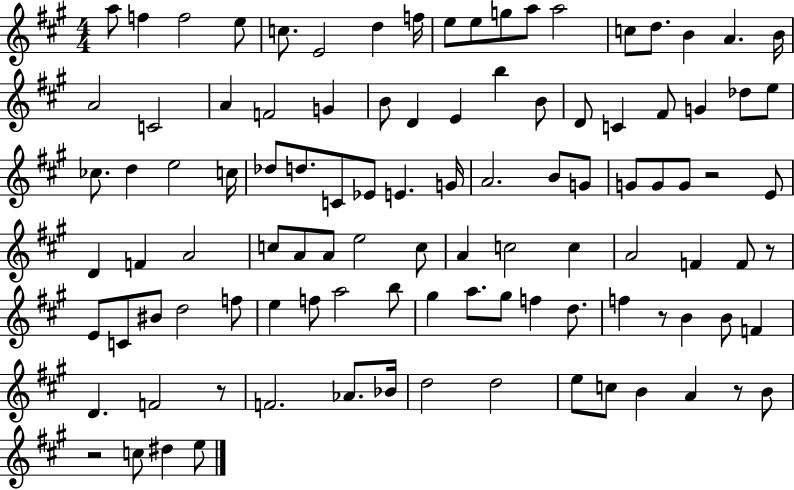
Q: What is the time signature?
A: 4/4